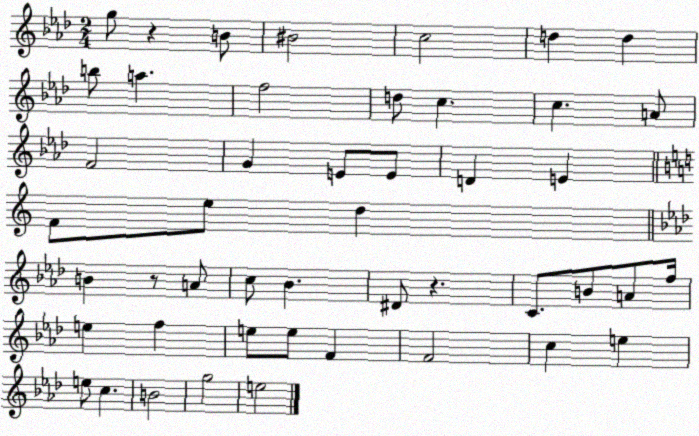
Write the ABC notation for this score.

X:1
T:
M:2/4
L:1/8
K:Ab
g z2 =B | ^B4 | c4 | =d2 =d2 |
=b =a3 | f4 | =d c3 | c3 =A |
F4 | G2 =E =E | =D2 =E2 ||
K:Am
F e d2 ||
K:Ab
=B2 z =A | c B3 | ^D z3 | C3/2 =B =A f/2 |
=e2 f2 | =e =e F2 | F4 | c2 =e2 |
=e c3 | =B4 | g4 | =e4 |]